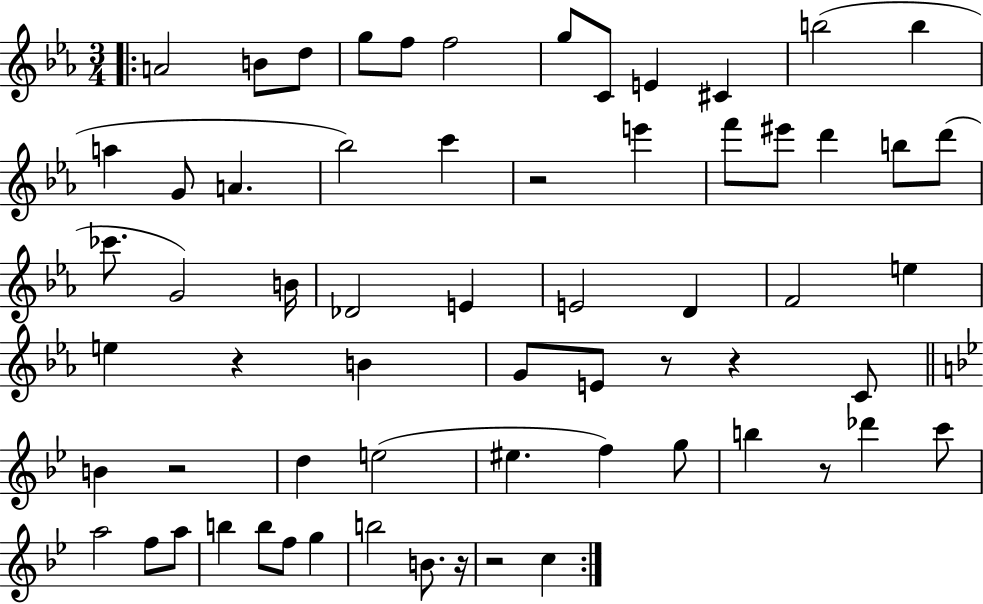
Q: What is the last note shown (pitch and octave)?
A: C5